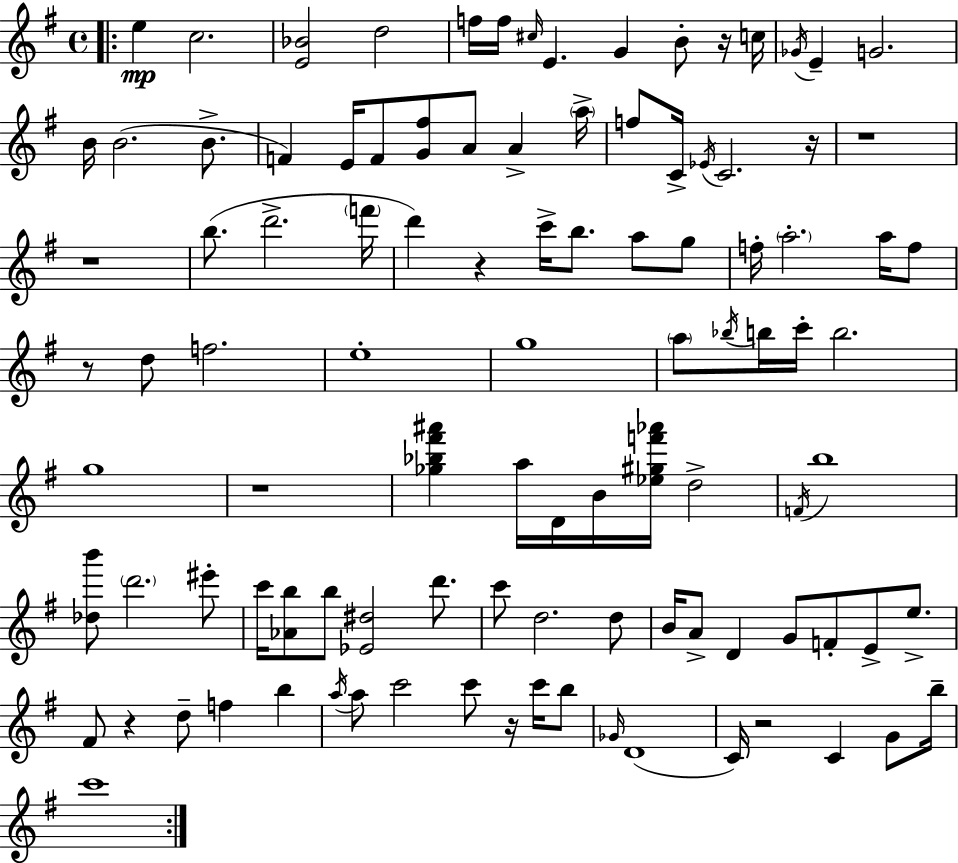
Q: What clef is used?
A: treble